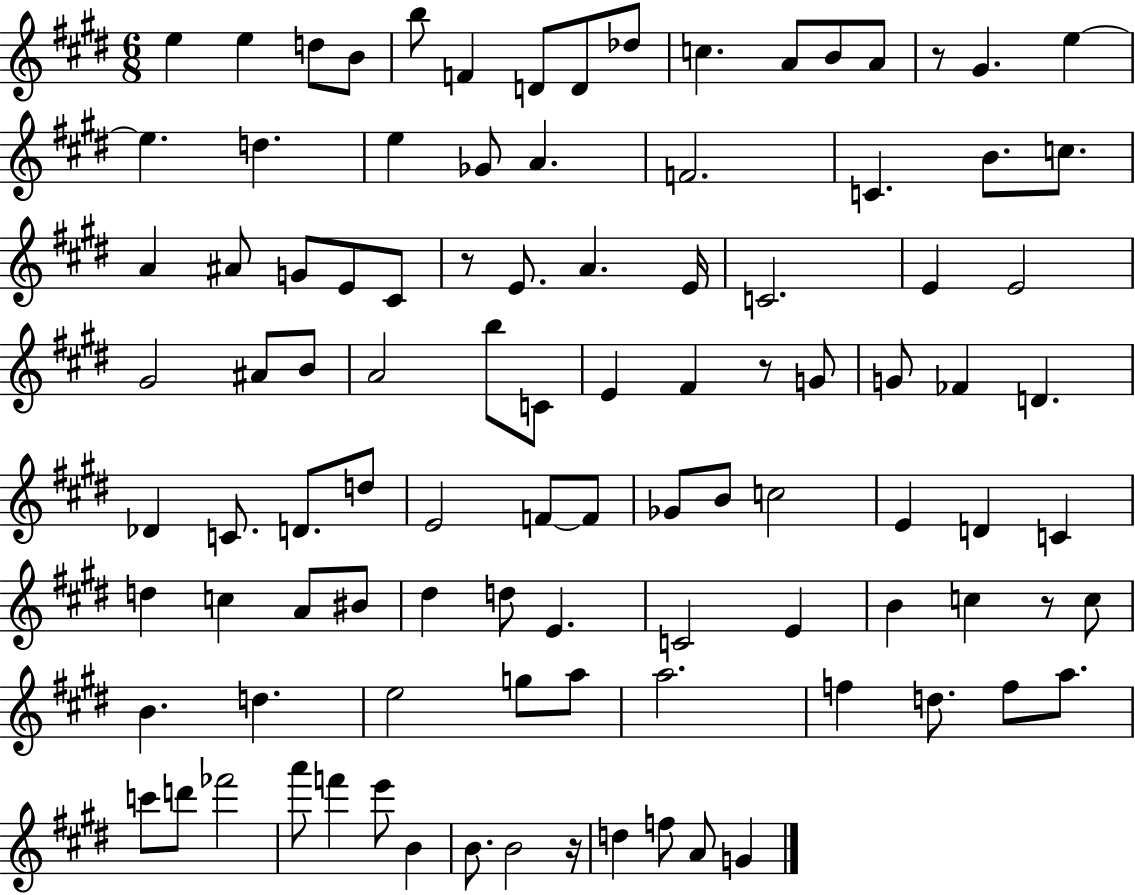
{
  \clef treble
  \numericTimeSignature
  \time 6/8
  \key e \major
  e''4 e''4 d''8 b'8 | b''8 f'4 d'8 d'8 des''8 | c''4. a'8 b'8 a'8 | r8 gis'4. e''4~ | \break e''4. d''4. | e''4 ges'8 a'4. | f'2. | c'4. b'8. c''8. | \break a'4 ais'8 g'8 e'8 cis'8 | r8 e'8. a'4. e'16 | c'2. | e'4 e'2 | \break gis'2 ais'8 b'8 | a'2 b''8 c'8 | e'4 fis'4 r8 g'8 | g'8 fes'4 d'4. | \break des'4 c'8. d'8. d''8 | e'2 f'8~ f'8 | ges'8 b'8 c''2 | e'4 d'4 c'4 | \break d''4 c''4 a'8 bis'8 | dis''4 d''8 e'4. | c'2 e'4 | b'4 c''4 r8 c''8 | \break b'4. d''4. | e''2 g''8 a''8 | a''2. | f''4 d''8. f''8 a''8. | \break c'''8 d'''8 fes'''2 | a'''8 f'''4 e'''8 b'4 | b'8. b'2 r16 | d''4 f''8 a'8 g'4 | \break \bar "|."
}